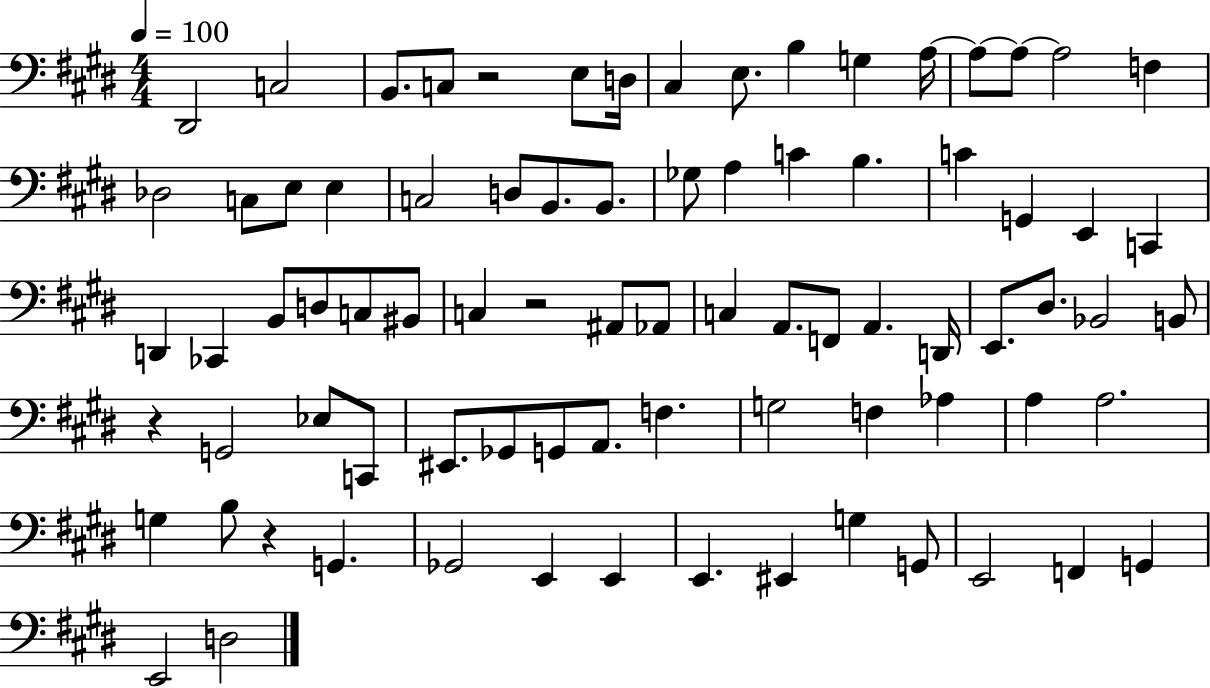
D#2/h C3/h B2/e. C3/e R/h E3/e D3/s C#3/q E3/e. B3/q G3/q A3/s A3/e A3/e A3/h F3/q Db3/h C3/e E3/e E3/q C3/h D3/e B2/e. B2/e. Gb3/e A3/q C4/q B3/q. C4/q G2/q E2/q C2/q D2/q Cb2/q B2/e D3/e C3/e B#2/e C3/q R/h A#2/e Ab2/e C3/q A2/e. F2/e A2/q. D2/s E2/e. D#3/e. Bb2/h B2/e R/q G2/h Eb3/e C2/e E#2/e. Gb2/e G2/e A2/e. F3/q. G3/h F3/q Ab3/q A3/q A3/h. G3/q B3/e R/q G2/q. Gb2/h E2/q E2/q E2/q. E#2/q G3/q G2/e E2/h F2/q G2/q E2/h D3/h